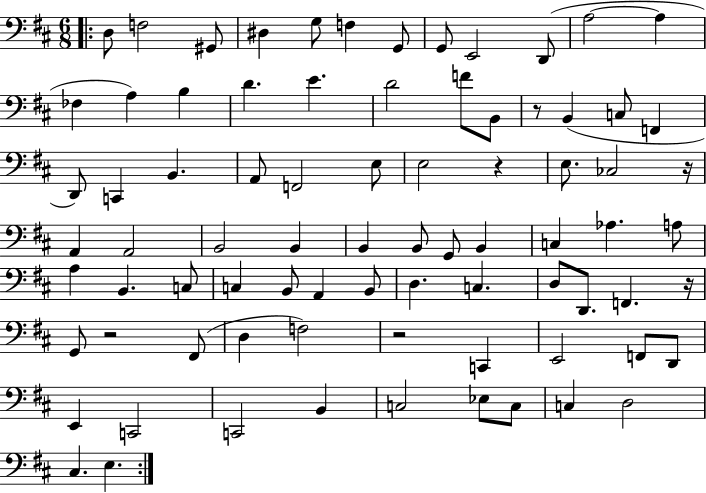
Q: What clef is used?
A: bass